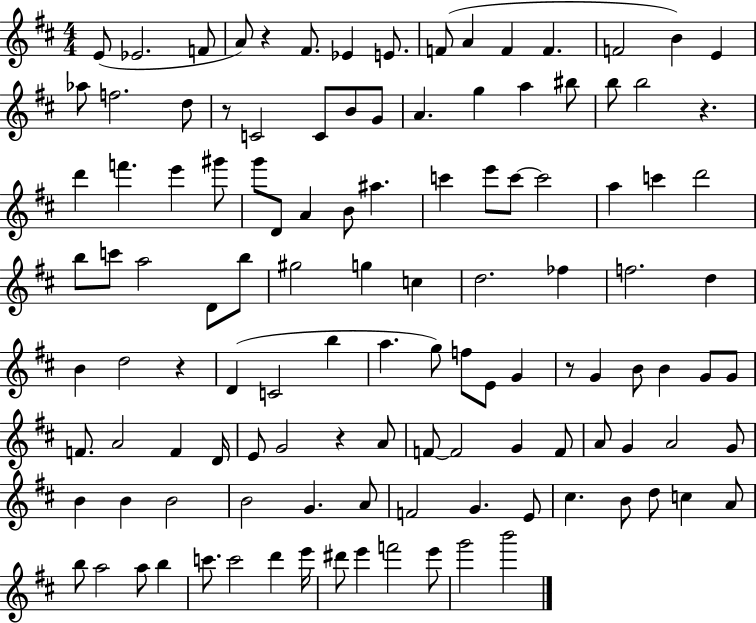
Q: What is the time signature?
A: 4/4